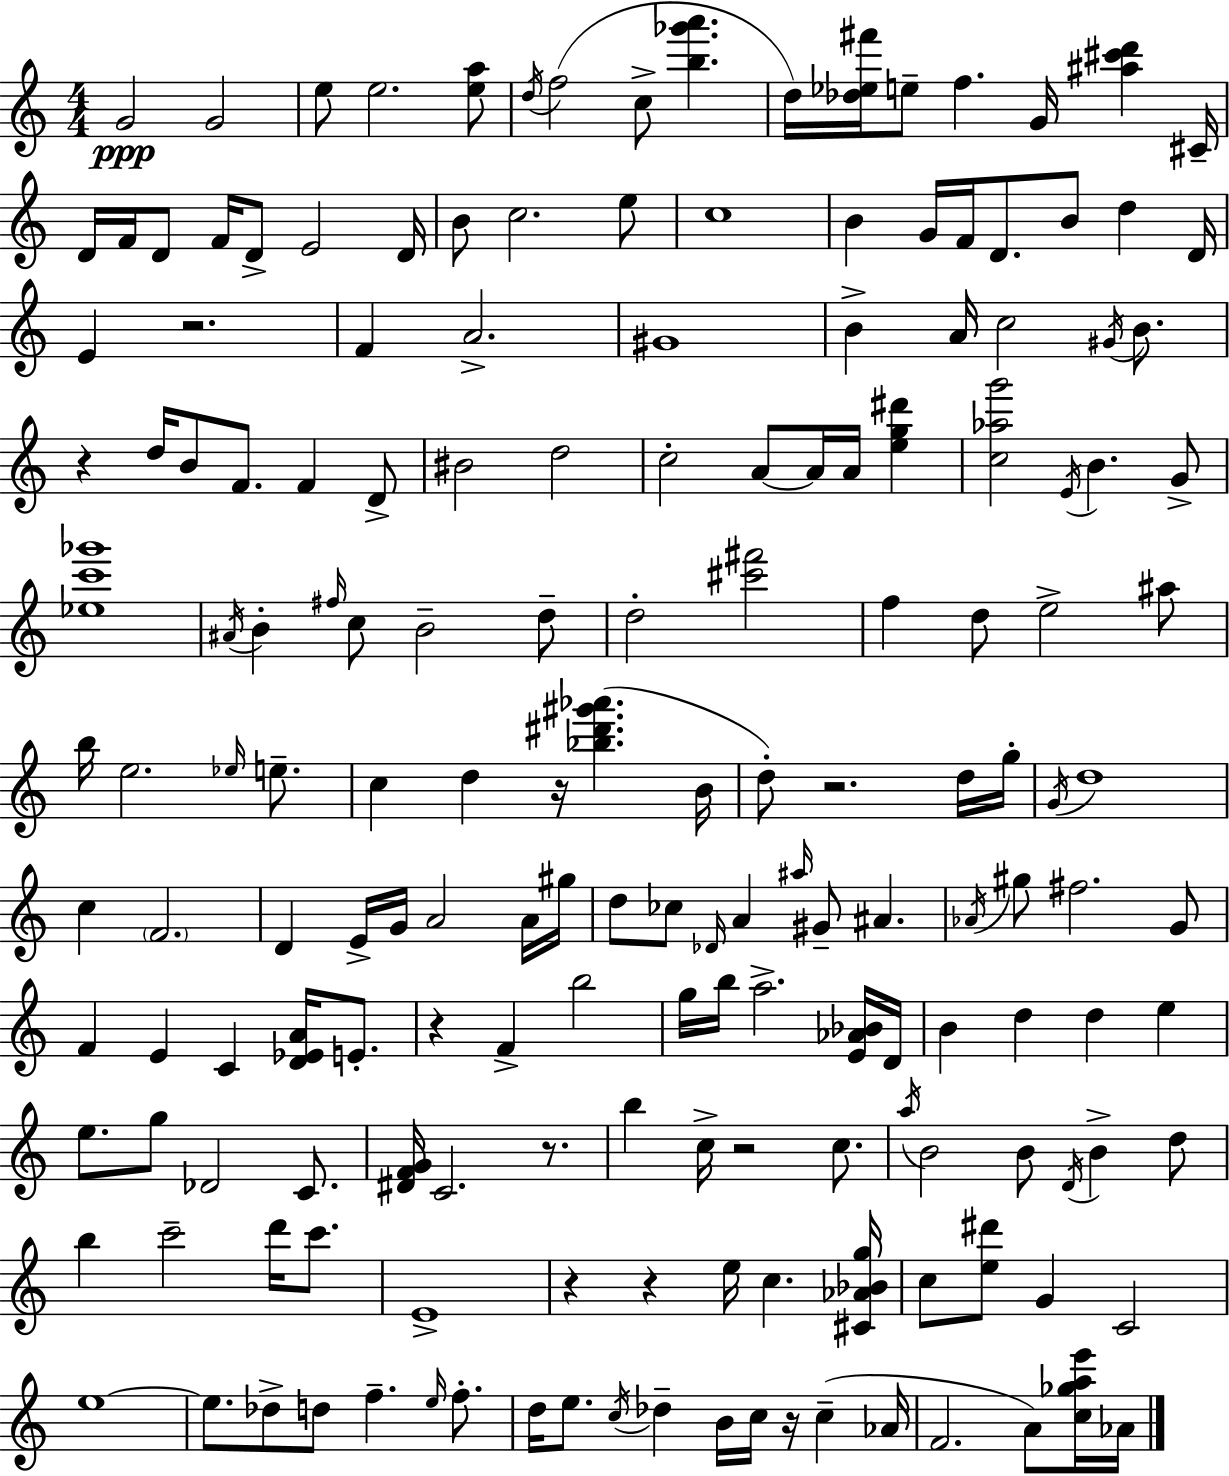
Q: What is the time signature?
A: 4/4